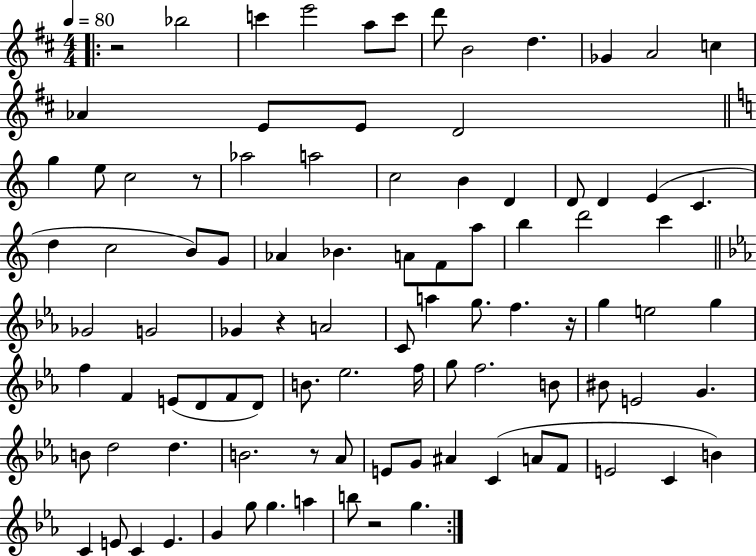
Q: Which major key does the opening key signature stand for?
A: D major